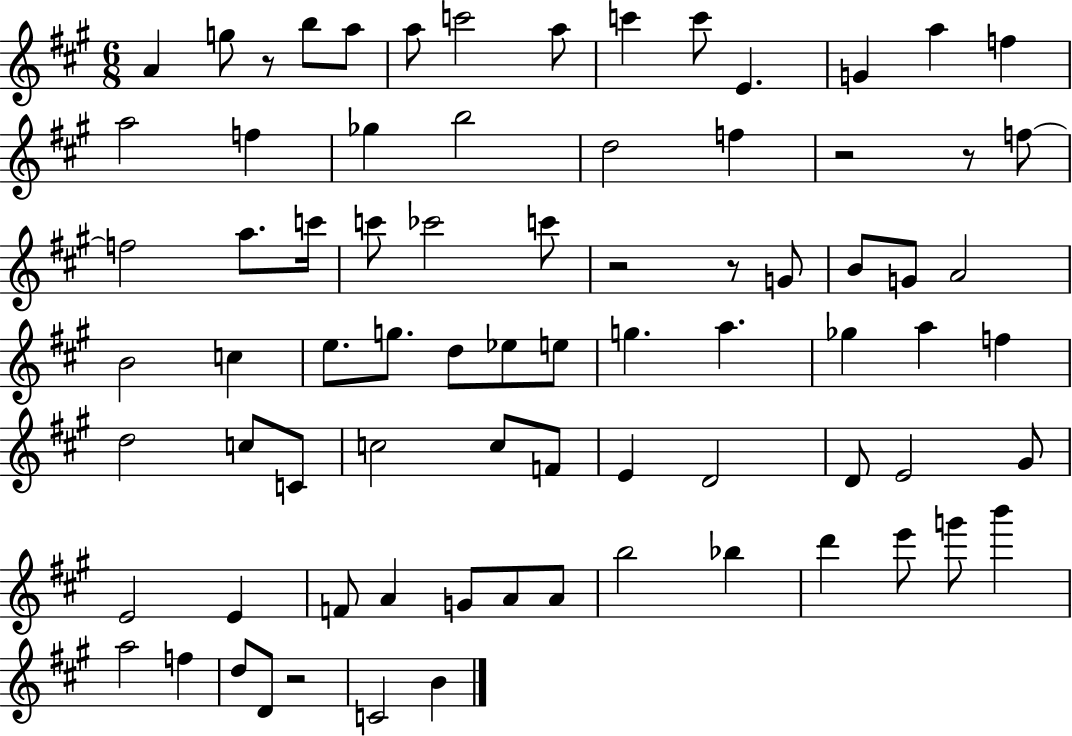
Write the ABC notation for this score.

X:1
T:
M:6/8
L:1/8
K:A
A2 =g z b a | a =c'4 a | =c'2 =c' E3 | =G2 a2 =f2 |
a4 =f2 | _g2 b4 | d4 =f2 | z4 z =f- |
=f4 a3/2 =c'/2 | =c' _c'4 =c' | z4 z =G | B =G A4 |
B4 =c2 | e3/2 =g3/2 d _e =e | =g3 a3 | _g2 a2 =f2 |
d4 =c =C | =c4 =c =F | E2 D4 | D E4 G |
E4 E2 | =F A2 =G A A | b4 _b2 | d'2 e' =g' b'2 |
a4 =f2 | d D z4 | =C4 B2 |]